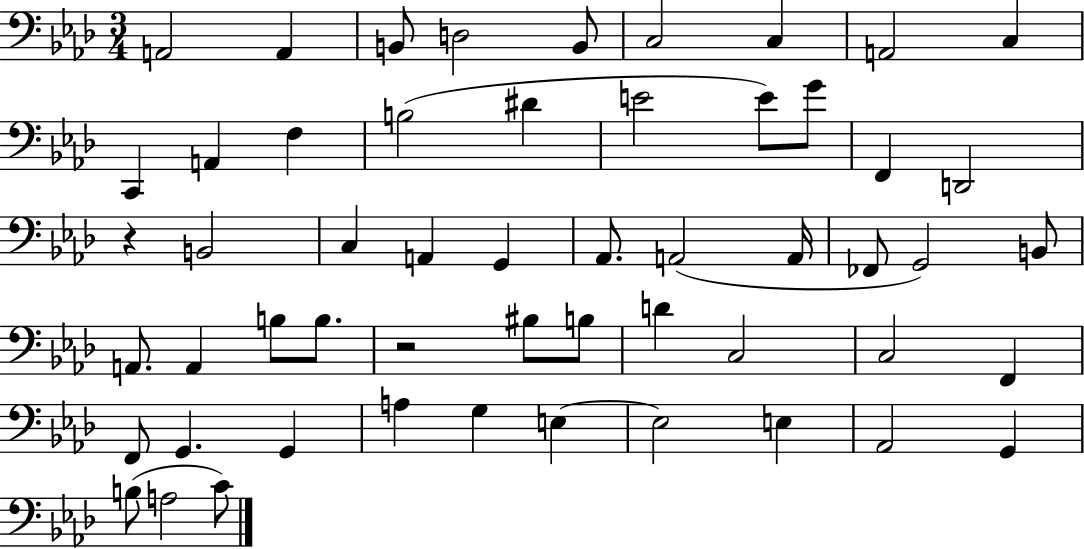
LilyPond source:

{
  \clef bass
  \numericTimeSignature
  \time 3/4
  \key aes \major
  a,2 a,4 | b,8 d2 b,8 | c2 c4 | a,2 c4 | \break c,4 a,4 f4 | b2( dis'4 | e'2 e'8) g'8 | f,4 d,2 | \break r4 b,2 | c4 a,4 g,4 | aes,8. a,2( a,16 | fes,8 g,2) b,8 | \break a,8. a,4 b8 b8. | r2 bis8 b8 | d'4 c2 | c2 f,4 | \break f,8 g,4. g,4 | a4 g4 e4~ | e2 e4 | aes,2 g,4 | \break b8( a2 c'8) | \bar "|."
}